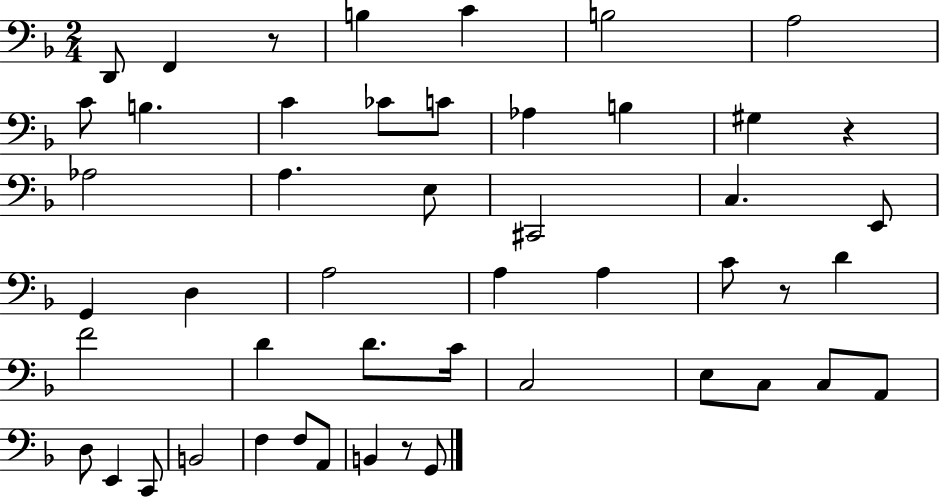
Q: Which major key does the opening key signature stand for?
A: F major